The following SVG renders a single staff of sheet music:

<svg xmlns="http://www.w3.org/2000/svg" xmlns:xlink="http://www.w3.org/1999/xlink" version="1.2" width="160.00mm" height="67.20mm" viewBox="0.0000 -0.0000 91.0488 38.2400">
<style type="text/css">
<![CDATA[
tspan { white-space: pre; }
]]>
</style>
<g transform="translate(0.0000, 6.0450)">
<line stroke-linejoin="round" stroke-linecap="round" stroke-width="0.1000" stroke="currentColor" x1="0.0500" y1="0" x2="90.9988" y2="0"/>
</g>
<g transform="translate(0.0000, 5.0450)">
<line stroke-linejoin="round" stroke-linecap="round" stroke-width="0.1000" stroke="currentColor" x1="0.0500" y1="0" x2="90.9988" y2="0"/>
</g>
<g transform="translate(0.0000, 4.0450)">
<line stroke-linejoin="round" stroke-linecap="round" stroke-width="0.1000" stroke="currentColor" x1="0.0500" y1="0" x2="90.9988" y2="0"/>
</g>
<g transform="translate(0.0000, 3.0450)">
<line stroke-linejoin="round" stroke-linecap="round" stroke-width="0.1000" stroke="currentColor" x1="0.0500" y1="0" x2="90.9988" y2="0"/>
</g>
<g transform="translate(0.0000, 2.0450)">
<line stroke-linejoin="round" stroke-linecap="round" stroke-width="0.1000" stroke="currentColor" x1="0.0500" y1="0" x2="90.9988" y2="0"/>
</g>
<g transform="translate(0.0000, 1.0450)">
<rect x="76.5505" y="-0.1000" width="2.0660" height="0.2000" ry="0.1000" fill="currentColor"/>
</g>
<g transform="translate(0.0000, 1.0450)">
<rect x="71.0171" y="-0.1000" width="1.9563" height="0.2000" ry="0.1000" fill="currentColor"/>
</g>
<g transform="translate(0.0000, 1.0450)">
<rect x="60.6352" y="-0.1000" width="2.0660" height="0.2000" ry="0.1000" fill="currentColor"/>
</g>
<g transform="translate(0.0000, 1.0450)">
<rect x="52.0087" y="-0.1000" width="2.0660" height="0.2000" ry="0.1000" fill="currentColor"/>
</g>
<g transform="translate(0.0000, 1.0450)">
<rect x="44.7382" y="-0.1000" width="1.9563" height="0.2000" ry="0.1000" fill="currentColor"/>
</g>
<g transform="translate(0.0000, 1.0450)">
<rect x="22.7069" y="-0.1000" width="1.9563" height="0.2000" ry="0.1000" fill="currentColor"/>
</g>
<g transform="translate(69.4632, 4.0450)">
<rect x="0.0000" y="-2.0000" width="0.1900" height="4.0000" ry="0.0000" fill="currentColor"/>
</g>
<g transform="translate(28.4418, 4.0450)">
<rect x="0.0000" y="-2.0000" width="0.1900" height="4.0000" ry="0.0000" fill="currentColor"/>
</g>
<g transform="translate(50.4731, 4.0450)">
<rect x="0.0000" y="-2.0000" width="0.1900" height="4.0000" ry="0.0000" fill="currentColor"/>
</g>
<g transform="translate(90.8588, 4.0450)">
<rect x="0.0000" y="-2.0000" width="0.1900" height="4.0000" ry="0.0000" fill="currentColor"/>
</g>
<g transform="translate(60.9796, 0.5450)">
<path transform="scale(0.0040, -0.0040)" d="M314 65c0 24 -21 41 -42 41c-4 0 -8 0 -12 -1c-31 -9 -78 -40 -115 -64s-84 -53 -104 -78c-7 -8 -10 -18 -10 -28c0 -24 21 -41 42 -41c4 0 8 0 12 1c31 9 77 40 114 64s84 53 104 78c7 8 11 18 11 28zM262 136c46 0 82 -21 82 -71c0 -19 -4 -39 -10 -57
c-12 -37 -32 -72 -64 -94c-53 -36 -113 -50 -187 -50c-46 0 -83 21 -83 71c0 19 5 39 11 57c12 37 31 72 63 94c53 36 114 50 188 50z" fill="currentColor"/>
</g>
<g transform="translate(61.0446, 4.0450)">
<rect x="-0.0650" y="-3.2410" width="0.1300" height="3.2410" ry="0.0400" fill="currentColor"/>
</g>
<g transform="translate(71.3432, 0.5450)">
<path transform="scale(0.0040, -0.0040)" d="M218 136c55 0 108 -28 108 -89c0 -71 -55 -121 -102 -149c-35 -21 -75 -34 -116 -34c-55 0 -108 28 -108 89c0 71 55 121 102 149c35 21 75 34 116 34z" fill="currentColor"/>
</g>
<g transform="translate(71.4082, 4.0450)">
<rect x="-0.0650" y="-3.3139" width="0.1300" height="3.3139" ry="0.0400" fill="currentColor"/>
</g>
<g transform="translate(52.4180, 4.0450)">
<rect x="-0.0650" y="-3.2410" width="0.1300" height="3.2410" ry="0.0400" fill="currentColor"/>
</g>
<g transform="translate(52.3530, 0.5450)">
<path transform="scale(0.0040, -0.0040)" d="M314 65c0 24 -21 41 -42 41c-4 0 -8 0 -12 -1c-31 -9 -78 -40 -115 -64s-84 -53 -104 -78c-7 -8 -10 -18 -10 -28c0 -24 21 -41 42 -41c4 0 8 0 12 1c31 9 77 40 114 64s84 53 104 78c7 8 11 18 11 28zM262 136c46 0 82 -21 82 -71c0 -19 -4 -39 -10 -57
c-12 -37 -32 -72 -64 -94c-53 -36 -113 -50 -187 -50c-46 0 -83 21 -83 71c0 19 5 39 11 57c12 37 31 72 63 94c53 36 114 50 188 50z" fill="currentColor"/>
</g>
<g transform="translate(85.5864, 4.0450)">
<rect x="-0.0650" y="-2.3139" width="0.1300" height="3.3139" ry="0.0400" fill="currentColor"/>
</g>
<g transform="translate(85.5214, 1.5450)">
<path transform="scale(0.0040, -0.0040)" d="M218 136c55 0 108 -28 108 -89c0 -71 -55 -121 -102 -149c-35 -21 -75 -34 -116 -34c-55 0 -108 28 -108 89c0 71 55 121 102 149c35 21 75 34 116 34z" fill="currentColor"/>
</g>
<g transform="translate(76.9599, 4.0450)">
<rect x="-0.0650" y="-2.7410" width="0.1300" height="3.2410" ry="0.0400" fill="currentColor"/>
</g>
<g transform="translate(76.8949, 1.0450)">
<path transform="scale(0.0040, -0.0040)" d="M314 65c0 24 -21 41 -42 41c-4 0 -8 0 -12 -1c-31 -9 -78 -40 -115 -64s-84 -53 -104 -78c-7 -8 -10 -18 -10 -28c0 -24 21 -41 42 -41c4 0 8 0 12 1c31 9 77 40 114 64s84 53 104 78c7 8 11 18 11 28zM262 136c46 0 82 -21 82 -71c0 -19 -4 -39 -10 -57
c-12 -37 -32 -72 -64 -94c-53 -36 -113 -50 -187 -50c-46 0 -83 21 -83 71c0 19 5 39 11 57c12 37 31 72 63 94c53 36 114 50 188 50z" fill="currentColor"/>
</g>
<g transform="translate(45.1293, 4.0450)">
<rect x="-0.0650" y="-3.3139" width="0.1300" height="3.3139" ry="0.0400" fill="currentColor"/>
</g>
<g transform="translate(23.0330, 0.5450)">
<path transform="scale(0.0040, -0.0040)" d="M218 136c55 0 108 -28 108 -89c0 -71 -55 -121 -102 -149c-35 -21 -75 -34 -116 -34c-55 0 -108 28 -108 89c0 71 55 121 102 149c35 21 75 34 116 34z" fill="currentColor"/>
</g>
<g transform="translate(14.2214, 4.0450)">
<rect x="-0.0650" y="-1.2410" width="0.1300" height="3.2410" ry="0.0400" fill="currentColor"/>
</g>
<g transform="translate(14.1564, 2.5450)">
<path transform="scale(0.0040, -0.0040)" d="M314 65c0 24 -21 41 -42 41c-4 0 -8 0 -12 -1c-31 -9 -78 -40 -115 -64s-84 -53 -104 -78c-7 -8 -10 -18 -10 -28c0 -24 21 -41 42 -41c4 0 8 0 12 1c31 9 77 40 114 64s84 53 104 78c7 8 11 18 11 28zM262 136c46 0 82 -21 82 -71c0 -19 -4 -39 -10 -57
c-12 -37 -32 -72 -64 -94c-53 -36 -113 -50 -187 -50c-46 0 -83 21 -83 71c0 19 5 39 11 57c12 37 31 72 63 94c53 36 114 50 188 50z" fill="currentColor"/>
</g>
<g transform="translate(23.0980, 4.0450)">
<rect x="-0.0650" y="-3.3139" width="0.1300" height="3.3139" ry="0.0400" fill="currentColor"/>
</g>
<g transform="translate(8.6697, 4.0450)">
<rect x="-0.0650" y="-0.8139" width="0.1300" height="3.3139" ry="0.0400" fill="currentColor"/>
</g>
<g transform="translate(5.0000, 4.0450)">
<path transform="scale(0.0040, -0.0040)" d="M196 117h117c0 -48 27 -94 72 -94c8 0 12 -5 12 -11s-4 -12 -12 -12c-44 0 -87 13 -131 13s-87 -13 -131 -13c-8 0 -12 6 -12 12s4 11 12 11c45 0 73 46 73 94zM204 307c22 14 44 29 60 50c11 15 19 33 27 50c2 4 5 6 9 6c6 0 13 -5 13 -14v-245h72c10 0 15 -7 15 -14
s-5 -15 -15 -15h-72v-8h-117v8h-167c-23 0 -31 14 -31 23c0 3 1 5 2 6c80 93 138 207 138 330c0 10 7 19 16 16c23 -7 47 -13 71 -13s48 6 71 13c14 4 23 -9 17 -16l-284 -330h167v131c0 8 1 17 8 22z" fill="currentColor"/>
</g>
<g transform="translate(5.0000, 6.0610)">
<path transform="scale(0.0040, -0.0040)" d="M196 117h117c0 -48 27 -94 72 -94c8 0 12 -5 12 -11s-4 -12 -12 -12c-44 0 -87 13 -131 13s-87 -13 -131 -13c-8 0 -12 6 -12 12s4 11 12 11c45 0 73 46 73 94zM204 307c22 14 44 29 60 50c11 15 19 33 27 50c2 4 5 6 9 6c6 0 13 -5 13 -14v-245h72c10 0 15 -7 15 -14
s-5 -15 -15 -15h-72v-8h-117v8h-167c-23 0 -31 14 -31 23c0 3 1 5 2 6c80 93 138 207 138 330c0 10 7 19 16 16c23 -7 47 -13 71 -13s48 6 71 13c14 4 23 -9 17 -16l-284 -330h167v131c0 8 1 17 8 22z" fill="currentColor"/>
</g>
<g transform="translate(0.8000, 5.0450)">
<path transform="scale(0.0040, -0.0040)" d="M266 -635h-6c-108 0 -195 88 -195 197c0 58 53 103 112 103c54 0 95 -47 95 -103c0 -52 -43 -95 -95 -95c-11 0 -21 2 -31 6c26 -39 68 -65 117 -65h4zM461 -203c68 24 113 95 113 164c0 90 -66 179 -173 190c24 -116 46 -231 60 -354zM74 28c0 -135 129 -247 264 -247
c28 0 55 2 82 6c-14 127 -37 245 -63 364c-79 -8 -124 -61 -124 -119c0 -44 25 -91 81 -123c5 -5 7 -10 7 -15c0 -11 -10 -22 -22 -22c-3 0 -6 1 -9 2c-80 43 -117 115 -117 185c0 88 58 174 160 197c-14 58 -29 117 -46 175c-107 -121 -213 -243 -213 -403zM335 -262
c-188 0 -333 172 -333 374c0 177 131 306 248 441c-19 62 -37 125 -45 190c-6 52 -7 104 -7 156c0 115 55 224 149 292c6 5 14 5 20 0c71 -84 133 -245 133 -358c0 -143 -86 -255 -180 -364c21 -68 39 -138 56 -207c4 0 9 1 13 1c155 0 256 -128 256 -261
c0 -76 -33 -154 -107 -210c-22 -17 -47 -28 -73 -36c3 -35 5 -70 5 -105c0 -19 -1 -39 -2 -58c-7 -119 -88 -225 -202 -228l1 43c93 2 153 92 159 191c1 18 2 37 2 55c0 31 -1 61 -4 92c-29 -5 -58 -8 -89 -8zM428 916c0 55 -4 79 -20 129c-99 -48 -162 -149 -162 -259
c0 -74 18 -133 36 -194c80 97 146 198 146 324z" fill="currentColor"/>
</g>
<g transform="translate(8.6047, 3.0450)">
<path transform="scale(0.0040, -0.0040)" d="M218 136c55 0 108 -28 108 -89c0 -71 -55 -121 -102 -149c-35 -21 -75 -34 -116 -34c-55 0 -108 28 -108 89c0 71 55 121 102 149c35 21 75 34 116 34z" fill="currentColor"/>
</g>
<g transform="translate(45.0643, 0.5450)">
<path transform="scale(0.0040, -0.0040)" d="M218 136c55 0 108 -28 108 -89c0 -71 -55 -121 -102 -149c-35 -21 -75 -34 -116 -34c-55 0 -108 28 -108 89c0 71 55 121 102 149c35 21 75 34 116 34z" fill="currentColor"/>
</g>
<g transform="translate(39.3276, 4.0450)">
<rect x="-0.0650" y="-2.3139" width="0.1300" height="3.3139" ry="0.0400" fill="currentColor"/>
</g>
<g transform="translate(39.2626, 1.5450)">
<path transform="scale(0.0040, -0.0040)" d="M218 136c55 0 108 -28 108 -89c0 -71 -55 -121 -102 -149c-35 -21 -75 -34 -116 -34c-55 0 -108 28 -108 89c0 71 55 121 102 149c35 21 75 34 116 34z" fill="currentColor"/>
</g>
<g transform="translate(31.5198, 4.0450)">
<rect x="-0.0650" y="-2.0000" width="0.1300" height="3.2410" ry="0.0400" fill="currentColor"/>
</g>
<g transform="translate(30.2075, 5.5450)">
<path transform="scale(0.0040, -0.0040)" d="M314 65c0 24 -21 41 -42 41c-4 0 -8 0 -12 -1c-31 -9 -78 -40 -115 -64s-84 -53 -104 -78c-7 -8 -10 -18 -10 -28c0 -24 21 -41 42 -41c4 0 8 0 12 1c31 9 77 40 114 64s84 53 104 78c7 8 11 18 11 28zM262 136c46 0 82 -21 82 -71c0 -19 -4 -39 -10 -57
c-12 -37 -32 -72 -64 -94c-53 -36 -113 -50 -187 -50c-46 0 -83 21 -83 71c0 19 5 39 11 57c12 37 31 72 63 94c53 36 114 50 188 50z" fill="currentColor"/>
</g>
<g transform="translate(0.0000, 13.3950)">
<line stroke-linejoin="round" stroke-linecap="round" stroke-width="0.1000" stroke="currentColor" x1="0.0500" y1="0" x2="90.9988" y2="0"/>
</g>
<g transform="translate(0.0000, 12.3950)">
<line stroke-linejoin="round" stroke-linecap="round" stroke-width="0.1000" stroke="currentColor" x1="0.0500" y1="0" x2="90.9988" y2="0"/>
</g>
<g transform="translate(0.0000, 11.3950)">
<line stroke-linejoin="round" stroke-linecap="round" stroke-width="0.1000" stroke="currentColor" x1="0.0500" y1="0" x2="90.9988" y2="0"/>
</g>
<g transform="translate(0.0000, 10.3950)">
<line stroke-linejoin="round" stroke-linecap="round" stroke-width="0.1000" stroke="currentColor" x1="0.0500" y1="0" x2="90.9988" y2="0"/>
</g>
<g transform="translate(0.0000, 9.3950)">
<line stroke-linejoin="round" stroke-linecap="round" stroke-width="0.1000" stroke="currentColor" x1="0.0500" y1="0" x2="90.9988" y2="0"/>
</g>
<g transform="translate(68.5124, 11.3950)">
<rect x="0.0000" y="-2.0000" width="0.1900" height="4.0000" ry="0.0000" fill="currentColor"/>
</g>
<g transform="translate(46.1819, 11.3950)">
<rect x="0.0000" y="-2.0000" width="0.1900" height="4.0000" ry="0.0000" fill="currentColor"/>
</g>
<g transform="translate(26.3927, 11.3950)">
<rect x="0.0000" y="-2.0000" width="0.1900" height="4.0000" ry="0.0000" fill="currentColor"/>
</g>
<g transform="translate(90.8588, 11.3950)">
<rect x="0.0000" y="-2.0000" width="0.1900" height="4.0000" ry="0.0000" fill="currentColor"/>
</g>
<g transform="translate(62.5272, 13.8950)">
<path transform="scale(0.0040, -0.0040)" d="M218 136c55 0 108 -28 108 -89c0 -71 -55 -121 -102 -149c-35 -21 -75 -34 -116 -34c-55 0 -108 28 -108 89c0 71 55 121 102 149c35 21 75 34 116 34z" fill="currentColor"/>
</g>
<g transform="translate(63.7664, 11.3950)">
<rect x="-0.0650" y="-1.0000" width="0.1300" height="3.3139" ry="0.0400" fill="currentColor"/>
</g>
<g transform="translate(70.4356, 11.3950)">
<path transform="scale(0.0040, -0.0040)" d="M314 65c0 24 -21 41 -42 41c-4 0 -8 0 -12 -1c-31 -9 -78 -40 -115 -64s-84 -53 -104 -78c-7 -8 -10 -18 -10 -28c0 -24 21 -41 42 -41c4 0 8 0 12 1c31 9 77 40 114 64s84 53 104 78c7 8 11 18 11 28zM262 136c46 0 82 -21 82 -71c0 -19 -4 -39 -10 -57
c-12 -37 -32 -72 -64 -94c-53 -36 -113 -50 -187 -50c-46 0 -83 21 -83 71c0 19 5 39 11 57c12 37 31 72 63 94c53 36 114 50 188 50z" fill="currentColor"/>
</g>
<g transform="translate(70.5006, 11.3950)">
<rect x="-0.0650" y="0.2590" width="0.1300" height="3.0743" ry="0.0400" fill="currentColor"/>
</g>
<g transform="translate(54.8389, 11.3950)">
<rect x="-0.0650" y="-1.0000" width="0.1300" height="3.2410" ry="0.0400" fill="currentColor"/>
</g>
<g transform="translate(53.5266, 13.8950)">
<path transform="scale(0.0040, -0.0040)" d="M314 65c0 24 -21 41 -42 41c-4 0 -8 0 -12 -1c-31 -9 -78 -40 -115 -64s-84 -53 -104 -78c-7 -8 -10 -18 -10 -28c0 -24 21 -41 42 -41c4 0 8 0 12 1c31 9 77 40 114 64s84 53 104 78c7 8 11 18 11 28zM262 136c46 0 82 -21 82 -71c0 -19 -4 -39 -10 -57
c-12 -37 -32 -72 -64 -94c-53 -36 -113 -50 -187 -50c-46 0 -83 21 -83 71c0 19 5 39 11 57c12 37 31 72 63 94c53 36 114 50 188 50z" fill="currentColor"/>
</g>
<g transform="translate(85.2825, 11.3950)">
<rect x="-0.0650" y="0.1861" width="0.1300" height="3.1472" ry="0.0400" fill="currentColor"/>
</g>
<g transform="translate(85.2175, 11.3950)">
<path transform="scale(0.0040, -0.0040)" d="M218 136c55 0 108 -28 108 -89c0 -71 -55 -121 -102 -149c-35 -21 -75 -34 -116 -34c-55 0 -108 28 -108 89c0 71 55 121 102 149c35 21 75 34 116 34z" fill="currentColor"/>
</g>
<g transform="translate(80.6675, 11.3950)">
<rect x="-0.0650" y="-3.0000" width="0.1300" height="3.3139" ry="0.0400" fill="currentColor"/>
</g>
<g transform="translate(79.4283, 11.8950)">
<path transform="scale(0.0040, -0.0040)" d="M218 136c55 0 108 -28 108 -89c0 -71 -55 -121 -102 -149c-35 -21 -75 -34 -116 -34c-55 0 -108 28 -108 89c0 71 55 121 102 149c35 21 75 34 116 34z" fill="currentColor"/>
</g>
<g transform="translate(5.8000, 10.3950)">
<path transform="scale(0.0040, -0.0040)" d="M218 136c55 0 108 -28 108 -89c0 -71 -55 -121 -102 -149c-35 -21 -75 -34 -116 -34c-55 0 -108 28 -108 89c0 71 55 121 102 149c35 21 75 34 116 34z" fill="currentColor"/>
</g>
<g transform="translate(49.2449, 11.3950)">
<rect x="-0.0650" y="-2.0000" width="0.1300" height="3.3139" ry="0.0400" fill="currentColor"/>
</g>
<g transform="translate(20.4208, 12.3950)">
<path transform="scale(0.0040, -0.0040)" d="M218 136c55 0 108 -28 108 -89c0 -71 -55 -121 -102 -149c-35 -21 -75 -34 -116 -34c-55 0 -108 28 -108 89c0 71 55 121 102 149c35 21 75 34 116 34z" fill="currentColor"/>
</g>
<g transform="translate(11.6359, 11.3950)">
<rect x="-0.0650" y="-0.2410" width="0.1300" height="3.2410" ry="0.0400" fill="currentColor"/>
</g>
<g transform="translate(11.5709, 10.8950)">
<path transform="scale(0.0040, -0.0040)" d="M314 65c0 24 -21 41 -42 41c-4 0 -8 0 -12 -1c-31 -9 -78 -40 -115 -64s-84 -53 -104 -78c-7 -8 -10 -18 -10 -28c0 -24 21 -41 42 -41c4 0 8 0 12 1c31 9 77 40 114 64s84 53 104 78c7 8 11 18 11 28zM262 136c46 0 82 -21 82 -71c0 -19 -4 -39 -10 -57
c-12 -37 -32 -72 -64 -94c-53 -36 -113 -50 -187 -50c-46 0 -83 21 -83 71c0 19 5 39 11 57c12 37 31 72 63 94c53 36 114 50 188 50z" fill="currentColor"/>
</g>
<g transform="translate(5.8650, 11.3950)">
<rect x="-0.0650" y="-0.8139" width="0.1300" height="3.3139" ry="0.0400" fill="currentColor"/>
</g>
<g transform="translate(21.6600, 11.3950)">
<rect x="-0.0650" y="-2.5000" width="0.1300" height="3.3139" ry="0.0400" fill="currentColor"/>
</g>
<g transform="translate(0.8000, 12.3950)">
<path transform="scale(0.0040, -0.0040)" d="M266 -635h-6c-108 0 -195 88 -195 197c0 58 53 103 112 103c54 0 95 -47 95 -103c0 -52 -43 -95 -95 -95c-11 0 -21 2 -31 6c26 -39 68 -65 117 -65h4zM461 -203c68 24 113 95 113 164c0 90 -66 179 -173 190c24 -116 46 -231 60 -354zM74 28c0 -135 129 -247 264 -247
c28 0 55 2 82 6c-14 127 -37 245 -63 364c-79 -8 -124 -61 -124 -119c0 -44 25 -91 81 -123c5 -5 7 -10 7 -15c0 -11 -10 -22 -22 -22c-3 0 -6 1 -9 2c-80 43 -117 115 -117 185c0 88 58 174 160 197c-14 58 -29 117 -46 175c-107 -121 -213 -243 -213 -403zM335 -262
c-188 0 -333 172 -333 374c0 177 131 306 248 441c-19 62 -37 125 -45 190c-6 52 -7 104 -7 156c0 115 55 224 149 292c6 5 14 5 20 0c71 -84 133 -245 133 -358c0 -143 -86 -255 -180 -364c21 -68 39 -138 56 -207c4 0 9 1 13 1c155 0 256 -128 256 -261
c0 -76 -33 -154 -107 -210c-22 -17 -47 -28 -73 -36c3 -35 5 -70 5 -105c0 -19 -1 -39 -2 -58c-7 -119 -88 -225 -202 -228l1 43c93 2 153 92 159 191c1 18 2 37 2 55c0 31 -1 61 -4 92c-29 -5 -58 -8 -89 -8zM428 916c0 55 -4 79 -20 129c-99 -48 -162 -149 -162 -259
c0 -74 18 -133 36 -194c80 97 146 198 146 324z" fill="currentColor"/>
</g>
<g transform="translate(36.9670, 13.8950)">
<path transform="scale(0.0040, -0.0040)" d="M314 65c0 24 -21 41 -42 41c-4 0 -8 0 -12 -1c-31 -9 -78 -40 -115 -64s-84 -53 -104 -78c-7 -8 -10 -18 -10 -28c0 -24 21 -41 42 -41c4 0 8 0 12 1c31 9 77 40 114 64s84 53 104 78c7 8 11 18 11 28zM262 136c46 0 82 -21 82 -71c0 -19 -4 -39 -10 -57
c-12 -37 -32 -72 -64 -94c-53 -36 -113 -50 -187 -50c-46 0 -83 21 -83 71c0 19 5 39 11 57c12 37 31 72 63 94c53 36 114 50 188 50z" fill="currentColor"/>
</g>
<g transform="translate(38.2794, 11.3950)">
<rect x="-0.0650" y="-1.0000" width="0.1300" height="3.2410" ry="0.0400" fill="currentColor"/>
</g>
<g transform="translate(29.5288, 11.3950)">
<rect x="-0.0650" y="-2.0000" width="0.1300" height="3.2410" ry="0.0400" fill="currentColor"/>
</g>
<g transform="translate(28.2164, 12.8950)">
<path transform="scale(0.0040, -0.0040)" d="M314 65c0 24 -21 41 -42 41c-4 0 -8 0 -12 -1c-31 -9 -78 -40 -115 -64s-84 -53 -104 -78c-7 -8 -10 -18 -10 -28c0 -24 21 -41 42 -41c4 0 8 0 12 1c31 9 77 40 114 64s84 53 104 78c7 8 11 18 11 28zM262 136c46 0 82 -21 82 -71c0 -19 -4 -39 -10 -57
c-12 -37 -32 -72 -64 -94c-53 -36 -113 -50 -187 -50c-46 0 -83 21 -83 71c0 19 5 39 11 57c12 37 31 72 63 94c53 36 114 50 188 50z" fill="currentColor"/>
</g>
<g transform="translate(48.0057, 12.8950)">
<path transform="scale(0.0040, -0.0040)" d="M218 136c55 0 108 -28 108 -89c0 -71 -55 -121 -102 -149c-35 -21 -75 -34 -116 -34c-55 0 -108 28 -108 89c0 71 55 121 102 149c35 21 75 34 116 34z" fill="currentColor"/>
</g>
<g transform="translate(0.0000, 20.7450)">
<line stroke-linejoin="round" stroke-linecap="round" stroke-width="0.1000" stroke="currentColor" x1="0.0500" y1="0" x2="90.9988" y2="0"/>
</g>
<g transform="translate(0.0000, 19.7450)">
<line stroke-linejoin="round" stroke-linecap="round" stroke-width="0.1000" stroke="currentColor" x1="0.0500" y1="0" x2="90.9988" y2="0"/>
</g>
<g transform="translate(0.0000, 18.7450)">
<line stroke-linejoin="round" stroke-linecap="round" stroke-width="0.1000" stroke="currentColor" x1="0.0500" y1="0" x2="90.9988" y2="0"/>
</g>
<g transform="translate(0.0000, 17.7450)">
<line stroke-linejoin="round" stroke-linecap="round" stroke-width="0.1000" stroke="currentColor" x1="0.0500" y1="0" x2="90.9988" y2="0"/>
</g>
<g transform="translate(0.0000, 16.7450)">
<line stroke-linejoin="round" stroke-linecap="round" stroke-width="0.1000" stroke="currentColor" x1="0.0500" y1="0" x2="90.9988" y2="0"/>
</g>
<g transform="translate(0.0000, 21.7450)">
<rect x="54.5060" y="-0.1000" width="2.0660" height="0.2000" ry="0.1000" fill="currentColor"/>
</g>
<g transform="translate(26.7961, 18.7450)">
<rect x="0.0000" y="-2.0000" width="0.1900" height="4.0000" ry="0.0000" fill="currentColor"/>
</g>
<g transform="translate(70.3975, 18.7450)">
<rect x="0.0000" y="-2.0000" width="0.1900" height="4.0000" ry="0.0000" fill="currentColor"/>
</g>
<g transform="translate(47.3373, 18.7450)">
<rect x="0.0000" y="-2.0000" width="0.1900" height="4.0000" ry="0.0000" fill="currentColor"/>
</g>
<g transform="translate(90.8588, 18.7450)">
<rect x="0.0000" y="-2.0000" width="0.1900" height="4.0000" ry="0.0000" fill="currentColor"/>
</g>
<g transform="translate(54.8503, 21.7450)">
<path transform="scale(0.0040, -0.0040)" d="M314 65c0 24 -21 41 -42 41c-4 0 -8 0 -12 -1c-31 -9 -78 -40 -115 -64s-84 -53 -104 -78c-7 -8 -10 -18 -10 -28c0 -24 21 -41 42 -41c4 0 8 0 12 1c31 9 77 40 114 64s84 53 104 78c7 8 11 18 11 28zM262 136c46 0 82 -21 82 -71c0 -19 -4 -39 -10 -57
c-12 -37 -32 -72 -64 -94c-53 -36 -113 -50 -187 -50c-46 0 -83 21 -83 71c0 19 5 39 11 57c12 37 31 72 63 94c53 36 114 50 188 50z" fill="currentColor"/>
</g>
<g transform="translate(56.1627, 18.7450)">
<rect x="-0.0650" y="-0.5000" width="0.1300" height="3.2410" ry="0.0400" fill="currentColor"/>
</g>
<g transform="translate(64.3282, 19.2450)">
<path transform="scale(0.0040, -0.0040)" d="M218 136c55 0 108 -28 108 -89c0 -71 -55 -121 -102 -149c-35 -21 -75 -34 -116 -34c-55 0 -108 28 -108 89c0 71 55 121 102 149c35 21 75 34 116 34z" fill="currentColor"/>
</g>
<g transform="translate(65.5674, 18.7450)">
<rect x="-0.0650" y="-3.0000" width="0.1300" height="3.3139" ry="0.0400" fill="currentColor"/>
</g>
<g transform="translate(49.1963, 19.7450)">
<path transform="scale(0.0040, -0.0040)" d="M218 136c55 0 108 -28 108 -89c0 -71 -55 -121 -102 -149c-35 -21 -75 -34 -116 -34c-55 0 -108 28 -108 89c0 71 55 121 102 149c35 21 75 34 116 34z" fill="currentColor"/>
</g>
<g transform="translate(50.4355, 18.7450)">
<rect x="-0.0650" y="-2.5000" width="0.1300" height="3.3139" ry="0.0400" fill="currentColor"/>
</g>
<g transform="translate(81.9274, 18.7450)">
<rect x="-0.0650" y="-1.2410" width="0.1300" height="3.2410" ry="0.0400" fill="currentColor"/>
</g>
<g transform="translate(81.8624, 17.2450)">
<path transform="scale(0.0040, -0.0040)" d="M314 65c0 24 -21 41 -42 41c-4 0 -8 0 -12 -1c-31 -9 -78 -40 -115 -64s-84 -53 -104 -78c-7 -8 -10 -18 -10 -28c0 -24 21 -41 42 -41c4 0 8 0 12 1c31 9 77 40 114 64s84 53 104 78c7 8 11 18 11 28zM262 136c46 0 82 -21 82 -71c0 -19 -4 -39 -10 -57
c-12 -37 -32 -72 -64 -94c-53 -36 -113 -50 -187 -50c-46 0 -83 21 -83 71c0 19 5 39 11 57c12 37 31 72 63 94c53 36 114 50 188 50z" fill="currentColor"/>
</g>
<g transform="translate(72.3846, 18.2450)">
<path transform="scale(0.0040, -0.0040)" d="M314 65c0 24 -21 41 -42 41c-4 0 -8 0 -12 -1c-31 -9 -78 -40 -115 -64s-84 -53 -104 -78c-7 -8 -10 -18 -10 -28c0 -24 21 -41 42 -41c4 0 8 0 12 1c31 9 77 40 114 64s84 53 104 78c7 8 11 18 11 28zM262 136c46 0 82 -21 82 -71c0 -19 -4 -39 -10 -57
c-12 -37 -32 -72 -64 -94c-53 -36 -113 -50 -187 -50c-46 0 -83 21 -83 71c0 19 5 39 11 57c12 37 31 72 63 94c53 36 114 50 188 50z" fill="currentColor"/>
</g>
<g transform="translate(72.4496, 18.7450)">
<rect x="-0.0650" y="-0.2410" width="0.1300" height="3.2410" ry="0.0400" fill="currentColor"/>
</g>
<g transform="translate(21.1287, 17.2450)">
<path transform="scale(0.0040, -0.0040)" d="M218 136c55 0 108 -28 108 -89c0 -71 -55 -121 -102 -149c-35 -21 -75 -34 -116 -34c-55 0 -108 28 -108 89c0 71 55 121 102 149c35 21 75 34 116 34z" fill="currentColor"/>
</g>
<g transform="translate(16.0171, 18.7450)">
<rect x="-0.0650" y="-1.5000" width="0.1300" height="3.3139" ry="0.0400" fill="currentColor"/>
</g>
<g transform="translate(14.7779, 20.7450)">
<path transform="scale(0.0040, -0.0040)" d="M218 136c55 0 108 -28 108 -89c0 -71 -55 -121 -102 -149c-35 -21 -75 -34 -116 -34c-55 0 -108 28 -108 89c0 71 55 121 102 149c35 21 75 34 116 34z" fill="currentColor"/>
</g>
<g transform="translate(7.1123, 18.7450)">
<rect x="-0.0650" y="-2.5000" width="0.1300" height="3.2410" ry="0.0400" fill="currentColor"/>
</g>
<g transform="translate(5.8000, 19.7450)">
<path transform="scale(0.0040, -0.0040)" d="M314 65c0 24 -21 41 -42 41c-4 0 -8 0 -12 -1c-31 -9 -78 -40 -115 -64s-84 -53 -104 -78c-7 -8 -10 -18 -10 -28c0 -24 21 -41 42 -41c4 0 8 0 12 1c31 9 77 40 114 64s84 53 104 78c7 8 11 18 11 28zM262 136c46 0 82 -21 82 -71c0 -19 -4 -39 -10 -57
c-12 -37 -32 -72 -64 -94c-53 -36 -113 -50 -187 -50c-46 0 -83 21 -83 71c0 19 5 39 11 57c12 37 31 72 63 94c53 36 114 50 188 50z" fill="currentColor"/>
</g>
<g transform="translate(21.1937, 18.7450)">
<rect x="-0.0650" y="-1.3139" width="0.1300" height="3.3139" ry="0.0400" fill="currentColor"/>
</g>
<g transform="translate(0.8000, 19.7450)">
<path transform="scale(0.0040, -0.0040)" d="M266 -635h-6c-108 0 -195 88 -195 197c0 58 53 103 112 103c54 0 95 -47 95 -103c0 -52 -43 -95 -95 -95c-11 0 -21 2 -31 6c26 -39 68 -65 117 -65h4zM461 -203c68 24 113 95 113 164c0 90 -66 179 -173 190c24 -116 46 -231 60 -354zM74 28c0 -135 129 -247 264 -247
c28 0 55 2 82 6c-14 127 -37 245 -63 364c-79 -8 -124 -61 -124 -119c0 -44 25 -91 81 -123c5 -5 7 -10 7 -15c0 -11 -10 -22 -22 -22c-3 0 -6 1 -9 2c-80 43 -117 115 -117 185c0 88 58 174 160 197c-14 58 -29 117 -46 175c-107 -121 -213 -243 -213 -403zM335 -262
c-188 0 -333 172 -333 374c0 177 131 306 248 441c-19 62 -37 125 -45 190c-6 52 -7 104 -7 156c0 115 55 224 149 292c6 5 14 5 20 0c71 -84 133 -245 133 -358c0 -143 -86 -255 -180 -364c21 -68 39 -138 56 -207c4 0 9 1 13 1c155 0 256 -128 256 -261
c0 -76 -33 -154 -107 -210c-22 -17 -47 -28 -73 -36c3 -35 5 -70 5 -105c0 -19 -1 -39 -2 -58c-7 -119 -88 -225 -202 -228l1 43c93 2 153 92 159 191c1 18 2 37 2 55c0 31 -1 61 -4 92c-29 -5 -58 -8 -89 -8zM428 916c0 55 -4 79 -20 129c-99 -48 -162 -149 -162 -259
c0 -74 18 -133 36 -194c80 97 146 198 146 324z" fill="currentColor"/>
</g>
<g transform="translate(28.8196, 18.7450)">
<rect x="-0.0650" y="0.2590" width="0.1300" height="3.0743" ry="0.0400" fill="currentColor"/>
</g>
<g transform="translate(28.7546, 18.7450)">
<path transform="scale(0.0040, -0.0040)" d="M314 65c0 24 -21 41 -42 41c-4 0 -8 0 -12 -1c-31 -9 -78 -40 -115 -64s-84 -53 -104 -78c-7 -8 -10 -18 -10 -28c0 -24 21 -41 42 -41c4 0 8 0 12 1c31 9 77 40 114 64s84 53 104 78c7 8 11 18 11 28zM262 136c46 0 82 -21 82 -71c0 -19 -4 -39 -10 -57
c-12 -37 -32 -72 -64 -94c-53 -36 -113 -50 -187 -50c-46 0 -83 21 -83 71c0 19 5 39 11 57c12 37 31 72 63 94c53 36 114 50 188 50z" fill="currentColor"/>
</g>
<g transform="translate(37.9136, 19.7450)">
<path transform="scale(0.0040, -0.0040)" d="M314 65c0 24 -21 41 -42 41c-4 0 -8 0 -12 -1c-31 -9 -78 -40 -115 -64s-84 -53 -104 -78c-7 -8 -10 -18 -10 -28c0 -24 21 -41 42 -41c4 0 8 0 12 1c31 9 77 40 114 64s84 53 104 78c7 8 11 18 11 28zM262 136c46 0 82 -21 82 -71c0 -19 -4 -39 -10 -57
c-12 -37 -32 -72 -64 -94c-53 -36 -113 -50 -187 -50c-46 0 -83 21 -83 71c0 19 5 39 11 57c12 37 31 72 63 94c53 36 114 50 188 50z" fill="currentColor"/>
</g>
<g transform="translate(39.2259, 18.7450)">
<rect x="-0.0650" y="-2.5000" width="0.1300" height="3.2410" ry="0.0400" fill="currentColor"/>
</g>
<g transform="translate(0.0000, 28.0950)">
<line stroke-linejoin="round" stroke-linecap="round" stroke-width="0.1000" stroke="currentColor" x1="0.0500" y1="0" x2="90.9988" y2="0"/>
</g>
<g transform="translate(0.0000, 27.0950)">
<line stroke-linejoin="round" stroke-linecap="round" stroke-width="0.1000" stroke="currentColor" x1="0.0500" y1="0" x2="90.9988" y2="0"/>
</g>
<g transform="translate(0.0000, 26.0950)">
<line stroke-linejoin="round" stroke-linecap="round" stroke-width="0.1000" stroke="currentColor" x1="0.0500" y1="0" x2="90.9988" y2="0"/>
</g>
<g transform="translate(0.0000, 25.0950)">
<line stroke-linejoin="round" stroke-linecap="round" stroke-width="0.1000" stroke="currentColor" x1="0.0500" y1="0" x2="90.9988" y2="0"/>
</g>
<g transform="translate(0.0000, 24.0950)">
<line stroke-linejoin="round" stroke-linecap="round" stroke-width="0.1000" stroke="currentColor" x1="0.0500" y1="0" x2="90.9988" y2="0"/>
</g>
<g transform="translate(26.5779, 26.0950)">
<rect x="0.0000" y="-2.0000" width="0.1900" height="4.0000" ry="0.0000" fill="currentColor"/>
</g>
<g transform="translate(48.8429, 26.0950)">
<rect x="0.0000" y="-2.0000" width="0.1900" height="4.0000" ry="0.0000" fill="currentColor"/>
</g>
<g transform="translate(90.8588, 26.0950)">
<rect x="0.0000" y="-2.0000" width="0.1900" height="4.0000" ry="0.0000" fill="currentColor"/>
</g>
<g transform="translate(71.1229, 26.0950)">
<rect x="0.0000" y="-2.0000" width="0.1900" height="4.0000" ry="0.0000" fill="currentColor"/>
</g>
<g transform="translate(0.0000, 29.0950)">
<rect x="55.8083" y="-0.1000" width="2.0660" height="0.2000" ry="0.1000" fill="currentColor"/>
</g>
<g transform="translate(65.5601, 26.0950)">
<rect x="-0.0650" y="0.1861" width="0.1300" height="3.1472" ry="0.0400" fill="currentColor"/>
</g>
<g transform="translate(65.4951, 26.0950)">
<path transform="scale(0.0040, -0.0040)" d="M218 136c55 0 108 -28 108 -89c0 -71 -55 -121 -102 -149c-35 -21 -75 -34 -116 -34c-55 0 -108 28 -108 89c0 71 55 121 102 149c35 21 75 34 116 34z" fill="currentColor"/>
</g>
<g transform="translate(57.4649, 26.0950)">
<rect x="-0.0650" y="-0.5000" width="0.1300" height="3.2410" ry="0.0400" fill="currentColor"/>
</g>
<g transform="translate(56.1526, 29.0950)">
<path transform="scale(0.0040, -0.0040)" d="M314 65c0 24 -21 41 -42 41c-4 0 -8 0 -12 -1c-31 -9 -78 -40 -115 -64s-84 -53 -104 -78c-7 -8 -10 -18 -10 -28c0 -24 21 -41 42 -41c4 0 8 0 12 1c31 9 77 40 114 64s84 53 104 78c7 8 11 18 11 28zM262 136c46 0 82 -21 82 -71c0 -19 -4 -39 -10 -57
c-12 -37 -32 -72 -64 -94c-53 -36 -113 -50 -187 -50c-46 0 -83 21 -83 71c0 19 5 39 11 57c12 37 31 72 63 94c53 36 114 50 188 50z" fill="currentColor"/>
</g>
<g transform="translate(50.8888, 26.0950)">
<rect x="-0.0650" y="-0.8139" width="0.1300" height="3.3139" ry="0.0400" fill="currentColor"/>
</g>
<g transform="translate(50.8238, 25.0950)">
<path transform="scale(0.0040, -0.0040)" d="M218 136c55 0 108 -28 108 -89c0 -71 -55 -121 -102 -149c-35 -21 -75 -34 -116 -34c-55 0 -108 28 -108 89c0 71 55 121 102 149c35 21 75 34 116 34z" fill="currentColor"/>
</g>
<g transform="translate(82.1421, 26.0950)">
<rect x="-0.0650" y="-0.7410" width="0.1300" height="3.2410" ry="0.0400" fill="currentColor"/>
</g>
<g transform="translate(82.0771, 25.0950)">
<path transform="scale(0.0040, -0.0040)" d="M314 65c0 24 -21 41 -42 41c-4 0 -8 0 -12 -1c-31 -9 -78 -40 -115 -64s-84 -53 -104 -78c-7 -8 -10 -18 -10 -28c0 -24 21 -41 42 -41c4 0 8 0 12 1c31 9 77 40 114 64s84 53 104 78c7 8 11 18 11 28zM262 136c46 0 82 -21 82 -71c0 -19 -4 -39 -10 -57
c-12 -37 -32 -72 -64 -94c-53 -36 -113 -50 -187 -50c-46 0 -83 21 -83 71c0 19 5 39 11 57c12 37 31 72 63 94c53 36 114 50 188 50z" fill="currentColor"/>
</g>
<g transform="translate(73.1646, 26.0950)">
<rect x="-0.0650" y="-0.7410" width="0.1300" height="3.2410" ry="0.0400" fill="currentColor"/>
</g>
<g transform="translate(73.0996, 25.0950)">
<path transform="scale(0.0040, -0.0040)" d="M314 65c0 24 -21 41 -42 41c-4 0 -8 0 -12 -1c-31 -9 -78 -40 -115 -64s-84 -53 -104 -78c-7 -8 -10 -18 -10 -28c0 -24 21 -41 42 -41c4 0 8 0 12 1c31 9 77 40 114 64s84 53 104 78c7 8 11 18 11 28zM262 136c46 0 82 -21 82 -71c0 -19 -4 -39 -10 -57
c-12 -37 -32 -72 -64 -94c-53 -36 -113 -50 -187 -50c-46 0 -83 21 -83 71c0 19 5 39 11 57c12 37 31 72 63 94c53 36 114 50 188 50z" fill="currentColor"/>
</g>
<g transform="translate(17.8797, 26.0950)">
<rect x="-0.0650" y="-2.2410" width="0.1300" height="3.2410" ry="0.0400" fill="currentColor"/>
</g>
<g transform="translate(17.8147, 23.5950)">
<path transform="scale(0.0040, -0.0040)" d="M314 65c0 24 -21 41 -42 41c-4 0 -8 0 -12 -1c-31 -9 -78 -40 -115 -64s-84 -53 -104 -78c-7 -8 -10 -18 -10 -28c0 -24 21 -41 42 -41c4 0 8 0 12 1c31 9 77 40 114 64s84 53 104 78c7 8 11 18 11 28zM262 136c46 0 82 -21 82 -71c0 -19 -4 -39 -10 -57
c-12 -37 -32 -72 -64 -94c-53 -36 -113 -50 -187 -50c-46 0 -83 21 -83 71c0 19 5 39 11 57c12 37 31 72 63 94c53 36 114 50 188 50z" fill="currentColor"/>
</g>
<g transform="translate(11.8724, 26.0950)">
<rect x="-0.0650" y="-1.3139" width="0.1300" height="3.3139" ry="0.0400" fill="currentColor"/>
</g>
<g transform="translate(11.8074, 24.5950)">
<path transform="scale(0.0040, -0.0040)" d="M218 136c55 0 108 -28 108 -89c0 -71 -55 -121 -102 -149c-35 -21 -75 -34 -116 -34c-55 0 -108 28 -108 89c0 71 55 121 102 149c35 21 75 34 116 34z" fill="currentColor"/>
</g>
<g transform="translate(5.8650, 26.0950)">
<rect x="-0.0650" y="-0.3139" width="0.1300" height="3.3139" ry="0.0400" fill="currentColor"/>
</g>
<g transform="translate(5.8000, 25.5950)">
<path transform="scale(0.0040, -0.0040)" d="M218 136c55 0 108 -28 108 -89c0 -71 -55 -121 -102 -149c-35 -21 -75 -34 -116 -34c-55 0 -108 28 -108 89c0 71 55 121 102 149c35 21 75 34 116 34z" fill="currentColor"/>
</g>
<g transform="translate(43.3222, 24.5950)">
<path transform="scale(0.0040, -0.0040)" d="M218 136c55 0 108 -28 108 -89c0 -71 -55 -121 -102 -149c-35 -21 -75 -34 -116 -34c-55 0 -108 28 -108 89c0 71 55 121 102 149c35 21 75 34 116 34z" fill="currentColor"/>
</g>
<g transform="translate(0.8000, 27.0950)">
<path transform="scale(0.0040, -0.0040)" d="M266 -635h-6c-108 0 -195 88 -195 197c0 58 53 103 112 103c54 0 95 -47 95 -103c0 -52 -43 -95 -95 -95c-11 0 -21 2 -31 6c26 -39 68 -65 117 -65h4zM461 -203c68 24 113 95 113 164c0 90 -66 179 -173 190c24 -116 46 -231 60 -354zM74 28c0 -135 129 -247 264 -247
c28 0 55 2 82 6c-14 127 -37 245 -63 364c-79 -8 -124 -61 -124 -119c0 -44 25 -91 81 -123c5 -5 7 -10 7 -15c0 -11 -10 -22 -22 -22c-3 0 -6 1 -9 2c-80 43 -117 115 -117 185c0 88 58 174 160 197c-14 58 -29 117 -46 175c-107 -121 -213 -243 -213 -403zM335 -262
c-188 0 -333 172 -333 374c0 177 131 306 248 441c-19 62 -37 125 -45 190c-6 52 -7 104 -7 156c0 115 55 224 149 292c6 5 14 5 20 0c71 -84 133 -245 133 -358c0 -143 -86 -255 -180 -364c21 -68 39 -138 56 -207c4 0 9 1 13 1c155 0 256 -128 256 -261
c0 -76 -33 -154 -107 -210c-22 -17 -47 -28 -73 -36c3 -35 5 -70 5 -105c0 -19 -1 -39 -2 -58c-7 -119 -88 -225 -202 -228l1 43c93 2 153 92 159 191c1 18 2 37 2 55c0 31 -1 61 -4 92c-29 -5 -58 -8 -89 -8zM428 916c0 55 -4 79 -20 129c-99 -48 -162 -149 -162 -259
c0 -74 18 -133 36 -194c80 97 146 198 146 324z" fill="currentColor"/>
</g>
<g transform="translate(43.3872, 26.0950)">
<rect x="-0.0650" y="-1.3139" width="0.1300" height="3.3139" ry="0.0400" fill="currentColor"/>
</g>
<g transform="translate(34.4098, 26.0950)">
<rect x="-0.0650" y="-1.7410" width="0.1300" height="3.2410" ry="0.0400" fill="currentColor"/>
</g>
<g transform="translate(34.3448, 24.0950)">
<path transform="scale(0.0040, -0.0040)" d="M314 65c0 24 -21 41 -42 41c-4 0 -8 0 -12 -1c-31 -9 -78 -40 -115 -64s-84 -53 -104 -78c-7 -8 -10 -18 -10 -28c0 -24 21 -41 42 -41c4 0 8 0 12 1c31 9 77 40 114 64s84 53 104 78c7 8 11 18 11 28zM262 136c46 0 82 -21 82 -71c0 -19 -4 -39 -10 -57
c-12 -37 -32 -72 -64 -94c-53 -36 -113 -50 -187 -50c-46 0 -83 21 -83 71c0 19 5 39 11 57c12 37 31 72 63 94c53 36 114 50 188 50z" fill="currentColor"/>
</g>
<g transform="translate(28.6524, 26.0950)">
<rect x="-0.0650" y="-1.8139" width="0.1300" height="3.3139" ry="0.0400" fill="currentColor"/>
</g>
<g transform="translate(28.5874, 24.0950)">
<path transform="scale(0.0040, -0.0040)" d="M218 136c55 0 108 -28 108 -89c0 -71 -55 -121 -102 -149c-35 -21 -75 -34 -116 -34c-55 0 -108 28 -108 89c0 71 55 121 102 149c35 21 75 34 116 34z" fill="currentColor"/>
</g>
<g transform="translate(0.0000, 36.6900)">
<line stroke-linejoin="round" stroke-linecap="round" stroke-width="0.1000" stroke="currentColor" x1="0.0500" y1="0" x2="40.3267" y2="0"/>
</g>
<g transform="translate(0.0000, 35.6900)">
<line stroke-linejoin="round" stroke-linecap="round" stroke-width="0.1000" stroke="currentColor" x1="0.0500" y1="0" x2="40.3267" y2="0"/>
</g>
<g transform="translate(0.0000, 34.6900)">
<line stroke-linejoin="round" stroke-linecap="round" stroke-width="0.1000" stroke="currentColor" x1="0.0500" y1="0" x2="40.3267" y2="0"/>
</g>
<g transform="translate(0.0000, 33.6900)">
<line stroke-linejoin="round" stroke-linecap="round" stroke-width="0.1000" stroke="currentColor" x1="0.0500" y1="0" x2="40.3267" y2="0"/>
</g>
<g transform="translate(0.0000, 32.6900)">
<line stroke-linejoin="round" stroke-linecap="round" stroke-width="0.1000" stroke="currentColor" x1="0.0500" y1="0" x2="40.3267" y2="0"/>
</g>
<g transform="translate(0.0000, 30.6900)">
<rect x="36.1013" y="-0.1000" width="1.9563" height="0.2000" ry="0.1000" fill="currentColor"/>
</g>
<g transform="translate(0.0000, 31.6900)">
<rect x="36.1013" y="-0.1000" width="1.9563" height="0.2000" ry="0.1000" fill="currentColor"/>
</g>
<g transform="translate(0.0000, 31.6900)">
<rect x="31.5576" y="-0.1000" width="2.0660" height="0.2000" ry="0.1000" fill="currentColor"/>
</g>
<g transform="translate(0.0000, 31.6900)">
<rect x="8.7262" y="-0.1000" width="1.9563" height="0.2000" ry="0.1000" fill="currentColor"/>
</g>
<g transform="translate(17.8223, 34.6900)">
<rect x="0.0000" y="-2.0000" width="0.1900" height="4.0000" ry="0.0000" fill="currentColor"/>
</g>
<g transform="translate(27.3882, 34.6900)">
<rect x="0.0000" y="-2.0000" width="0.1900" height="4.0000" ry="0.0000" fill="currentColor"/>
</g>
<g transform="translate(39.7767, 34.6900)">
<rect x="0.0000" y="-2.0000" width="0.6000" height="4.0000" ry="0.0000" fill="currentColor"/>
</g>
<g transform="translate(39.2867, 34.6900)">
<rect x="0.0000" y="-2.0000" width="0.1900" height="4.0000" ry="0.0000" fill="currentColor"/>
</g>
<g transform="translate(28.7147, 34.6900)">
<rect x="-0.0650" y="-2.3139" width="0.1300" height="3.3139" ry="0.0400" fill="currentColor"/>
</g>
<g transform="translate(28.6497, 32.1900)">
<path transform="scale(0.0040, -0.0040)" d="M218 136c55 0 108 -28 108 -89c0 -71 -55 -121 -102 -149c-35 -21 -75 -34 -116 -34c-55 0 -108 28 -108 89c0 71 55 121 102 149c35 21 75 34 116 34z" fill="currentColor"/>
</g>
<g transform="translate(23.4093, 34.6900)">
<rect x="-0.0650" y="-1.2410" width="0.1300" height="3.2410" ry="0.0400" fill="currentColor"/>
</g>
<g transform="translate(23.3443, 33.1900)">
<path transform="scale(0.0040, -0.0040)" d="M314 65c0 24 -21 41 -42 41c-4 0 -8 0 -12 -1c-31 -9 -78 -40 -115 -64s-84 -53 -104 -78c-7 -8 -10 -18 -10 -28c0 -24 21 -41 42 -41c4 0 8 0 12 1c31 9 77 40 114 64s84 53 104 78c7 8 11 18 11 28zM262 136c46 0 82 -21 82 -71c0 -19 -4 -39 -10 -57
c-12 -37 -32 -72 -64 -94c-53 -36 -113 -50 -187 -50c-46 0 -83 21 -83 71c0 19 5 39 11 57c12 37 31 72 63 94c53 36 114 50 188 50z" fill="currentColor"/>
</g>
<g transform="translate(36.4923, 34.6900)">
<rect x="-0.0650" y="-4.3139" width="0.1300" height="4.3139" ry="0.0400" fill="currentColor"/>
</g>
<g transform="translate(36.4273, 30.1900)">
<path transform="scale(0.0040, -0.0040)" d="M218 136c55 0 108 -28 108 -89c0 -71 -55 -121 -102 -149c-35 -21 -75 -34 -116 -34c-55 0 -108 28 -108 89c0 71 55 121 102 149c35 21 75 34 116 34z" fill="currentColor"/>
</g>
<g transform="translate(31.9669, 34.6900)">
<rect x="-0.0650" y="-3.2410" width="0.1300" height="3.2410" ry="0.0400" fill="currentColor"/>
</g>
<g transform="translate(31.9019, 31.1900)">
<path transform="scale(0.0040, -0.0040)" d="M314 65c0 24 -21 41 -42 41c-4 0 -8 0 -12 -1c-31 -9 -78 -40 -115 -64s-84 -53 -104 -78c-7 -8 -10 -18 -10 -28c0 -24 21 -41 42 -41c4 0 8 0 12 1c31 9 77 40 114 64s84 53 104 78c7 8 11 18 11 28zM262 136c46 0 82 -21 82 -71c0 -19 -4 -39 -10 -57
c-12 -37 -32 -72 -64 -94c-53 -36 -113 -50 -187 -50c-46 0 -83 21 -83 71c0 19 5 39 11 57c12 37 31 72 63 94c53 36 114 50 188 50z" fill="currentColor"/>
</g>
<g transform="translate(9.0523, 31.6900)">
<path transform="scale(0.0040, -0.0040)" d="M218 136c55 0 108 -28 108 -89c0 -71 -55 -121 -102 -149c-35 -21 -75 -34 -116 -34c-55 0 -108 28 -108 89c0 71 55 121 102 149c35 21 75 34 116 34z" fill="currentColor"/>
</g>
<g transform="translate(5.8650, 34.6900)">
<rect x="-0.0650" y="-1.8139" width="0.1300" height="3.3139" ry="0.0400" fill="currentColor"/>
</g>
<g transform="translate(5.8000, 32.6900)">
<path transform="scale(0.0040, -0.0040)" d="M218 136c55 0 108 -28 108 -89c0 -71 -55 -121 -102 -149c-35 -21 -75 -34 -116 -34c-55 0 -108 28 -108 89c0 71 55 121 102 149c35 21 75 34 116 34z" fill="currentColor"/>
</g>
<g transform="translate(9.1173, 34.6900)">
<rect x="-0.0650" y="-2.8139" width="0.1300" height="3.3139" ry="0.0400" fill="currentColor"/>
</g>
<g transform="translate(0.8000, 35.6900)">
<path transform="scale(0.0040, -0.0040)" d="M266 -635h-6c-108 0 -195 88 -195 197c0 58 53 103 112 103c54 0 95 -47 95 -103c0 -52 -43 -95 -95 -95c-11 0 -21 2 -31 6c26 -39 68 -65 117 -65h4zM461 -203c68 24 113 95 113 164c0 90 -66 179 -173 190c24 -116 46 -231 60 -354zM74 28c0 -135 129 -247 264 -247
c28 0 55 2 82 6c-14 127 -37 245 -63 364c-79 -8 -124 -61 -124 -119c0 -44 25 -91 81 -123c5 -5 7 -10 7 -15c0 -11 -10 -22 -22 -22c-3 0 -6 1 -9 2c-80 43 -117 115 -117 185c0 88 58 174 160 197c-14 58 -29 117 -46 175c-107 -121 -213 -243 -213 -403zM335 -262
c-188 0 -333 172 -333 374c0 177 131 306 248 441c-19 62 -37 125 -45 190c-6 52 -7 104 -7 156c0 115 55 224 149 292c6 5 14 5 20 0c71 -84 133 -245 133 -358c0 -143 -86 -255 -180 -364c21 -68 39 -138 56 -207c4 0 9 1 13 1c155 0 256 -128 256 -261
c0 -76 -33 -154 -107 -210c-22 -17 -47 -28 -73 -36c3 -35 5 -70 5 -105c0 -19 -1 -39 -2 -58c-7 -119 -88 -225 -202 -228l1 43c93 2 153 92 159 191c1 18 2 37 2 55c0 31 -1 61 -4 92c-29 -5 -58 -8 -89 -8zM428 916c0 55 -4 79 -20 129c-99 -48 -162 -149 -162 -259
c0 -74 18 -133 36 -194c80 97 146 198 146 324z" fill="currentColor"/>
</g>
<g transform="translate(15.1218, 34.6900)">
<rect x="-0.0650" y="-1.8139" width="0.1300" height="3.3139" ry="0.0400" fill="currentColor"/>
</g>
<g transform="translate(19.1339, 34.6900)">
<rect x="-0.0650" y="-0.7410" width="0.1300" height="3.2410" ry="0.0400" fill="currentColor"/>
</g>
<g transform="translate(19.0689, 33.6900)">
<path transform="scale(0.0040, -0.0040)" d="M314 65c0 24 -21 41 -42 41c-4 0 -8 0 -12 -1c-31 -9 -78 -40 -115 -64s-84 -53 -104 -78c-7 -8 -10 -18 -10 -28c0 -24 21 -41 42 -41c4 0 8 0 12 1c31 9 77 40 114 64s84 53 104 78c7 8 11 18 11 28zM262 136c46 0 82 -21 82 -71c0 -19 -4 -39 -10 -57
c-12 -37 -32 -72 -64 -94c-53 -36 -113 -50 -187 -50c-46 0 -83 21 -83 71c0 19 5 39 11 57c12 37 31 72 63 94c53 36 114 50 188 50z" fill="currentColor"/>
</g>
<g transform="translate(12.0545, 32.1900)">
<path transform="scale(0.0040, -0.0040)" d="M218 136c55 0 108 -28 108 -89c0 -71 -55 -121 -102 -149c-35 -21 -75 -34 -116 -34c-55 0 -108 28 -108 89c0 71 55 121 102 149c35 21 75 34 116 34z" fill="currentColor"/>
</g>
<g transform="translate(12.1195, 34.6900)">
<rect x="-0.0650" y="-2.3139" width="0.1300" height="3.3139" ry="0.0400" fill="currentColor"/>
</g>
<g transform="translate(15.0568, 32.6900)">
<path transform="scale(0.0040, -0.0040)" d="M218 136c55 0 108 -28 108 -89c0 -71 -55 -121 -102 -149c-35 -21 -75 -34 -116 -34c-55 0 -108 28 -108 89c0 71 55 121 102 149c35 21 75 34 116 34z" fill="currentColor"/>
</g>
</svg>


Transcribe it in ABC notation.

X:1
T:
M:4/4
L:1/8
K:C
d2 e4 b2 | F4 g2 b2 | b4 b4 | b2 a4 g2 |
d2 c4 G2 | F4 D4 | F2 D4 D2 | B4 A2 B2 |
G4 E2 e2 | B4 G4 | G2 C4 A2 | c4 e4 |
c2 e2 g4 | f2 f4 e2 | d2 C4 B2 | d4 d4 |
f2 a2 g2 f2 | d4 e4 | g2 b4 d'2 |]